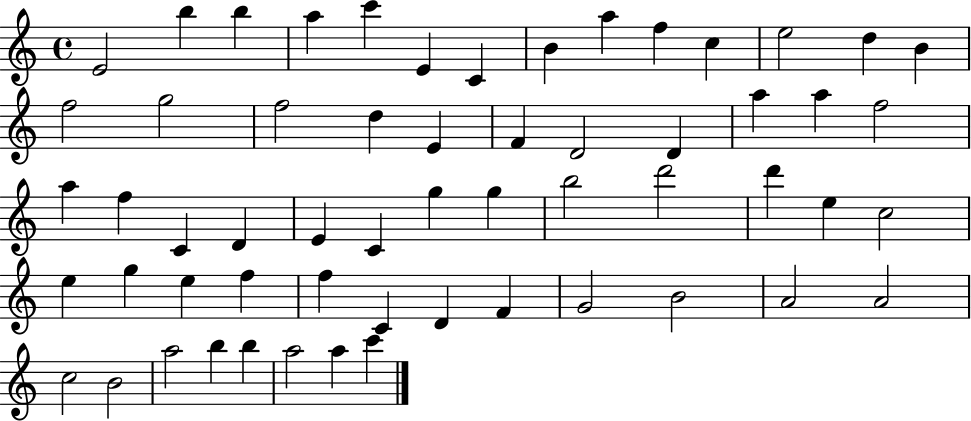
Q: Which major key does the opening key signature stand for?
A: C major